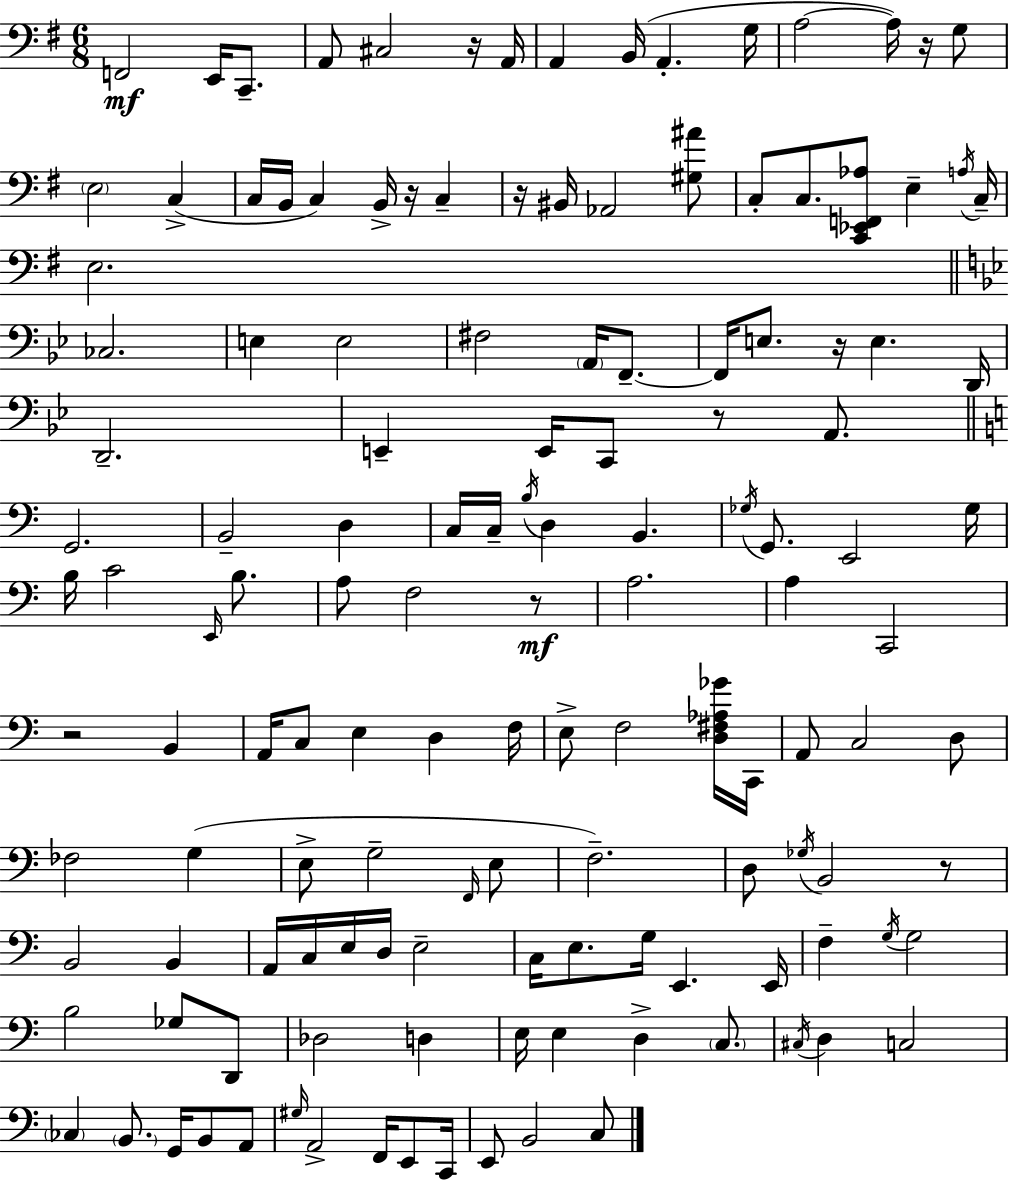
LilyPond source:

{
  \clef bass
  \numericTimeSignature
  \time 6/8
  \key g \major
  f,2\mf e,16 c,8.-- | a,8 cis2 r16 a,16 | a,4 b,16( a,4.-. g16 | a2~ a16) r16 g8 | \break \parenthesize e2 c4->( | c16 b,16 c4) b,16-> r16 c4-- | r16 bis,16 aes,2 <gis ais'>8 | c8-. c8. <c, ees, f, aes>8 e4-- \acciaccatura { a16 } c16-- | \break e2. | \bar "||" \break \key bes \major ces2. | e4 e2 | fis2 \parenthesize a,16 f,8.--~ | f,16 e8. r16 e4. d,16 | \break d,2.-- | e,4-- e,16 c,8 r8 a,8. | \bar "||" \break \key c \major g,2. | b,2-- d4 | c16 c16-- \acciaccatura { b16 } d4 b,4. | \acciaccatura { ges16 } g,8. e,2 ges16 | \break b16 c'2 \grace { e,16 } b8. | a8 f2 r8\mf | a2. | a4 c,2 | \break r2 b,4 | a,16 c8 e4 d4 f16 | e8-> f2 <d fis aes ges'>16 c,16 | a,8 c2 d8 | \break fes2 g4( | e8-> g2-- \grace { f,16 } e8 | f2.--) | d8 \acciaccatura { ges16 } b,2 r8 | \break b,2 b,4 | a,16 c16 e16 d16 e2-- | c16 e8. g16 e,4. e,16 | f4-- \acciaccatura { g16 } g2 | \break b2 ges8 d,8 | des2 d4 | e16 e4 d4-> \parenthesize c8. | \acciaccatura { cis16 } d4 c2 | \break \parenthesize ces4 \parenthesize b,8. g,16 b,8 a,8 | \grace { gis16 } a,2-> f,16 e,8 c,16 | e,8 b,2 c8 | \bar "|."
}